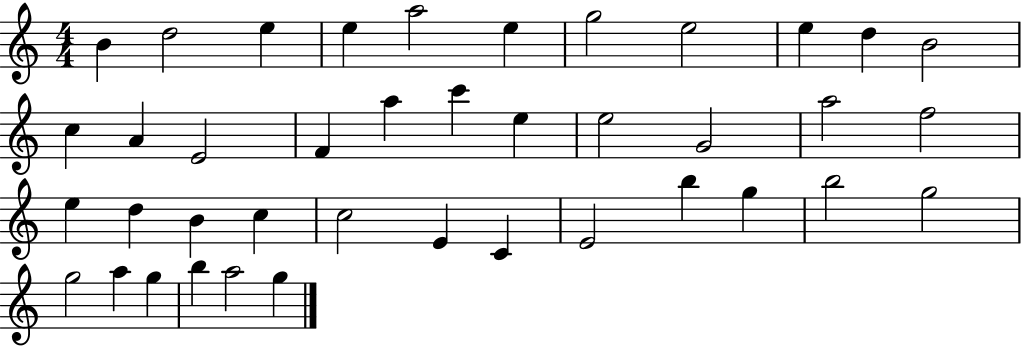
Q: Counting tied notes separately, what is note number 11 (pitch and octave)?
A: B4